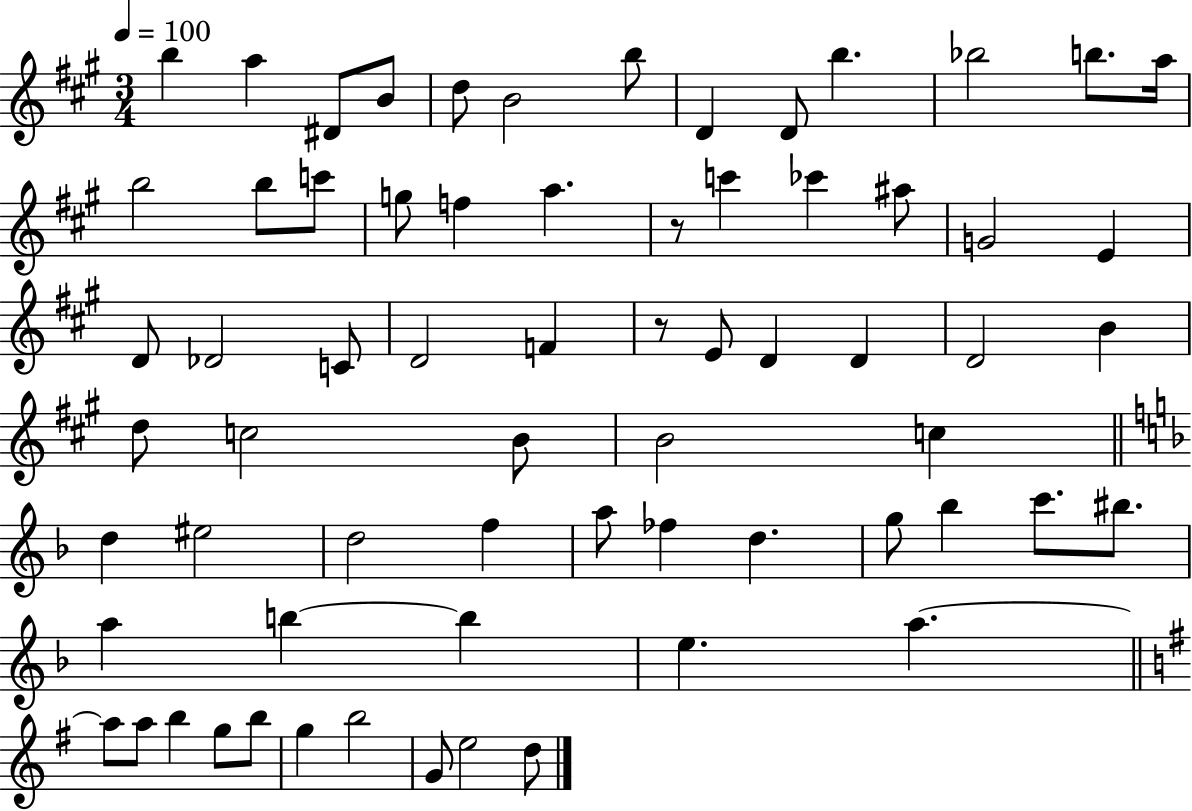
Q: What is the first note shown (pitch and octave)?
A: B5